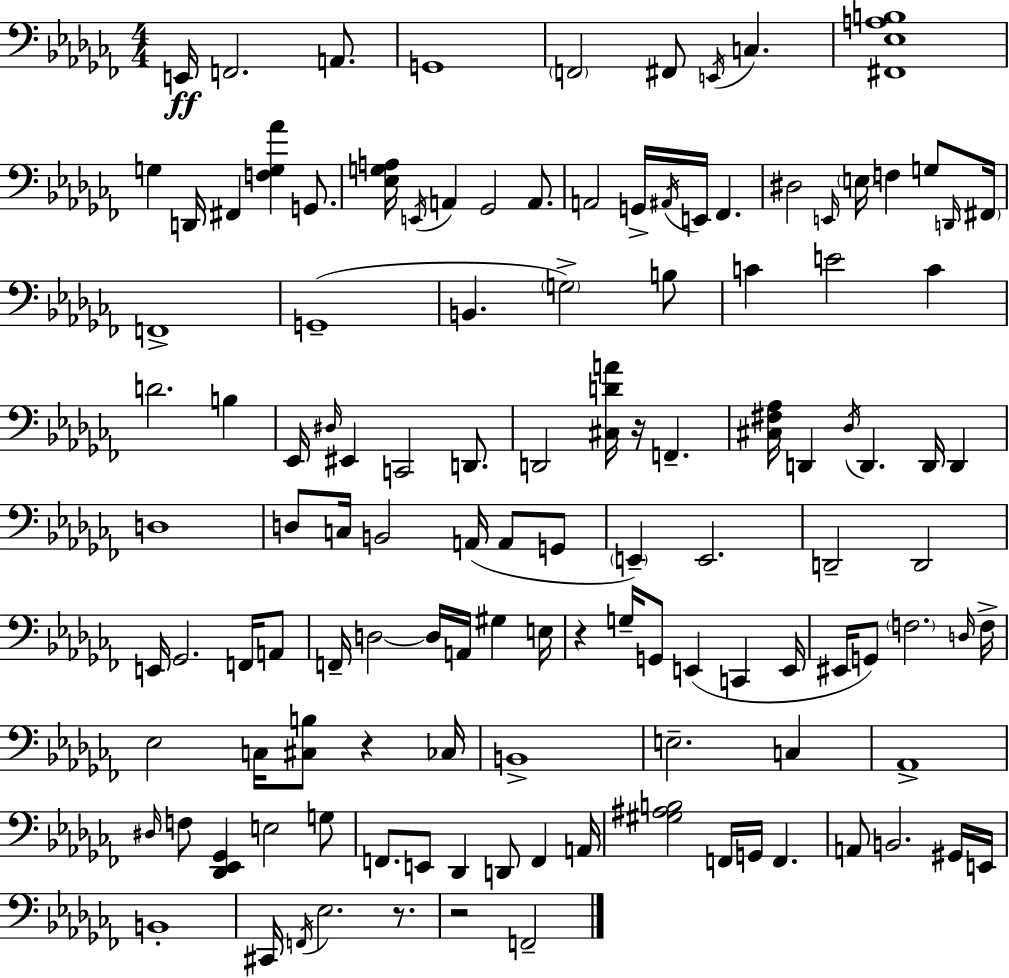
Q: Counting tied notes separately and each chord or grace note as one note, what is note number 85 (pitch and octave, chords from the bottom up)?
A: D3